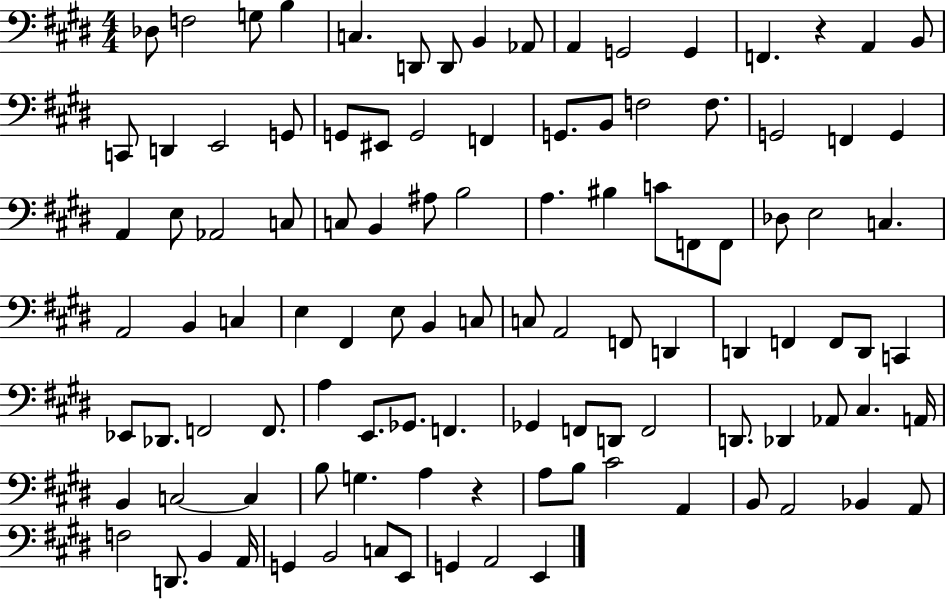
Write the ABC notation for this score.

X:1
T:
M:4/4
L:1/8
K:E clef=bass
_D, =F,4 =G, B,2 | =C,3 =D,, =D,, B,,2 _A,, | A,,2 =G,,4 =G,,2 | =F,,3 z2 A,,2 B,, |
=C,, =D,,2 E,,4 =G,, | =G,, ^E,, =G,,4 =F,,2 | =G,,3/2 B,, =F,4 =F,3/2 | =G,,4 =F,,2 =G,,2 |
A,,2 E, _A,,4 =C, | =C, B,,2 ^A, B,4 | A,3 ^B,2 =C =F,, =F,, | _D, E,4 =C,3 |
A,,4 B,,2 =C,2 | E,2 F,,2 E, B,,2 =C, | =C, A,,4 =F,, =D,,2 | =D,,2 =F,,2 =F,, =D,, =C,,2 |
_E,, _D,,3/2 =F,,4 =F,,3/2 | A,2 E,,3/2 _G,,3/2 =F,,3 | _G,,2 =F,, =D,, =F,,4 | =D,,3/2 _D,,2 _A,, C,3 =A,,/2 |
B,,2 =C,4- =C,2 | B, =G,3 A,2 z2 | A, B, C4 A,,2 | B,, A,,4 _B,,2 A,, |
=F,4 =D,,3/2 B,,2 A,,/2 | =G,,2 B,,4 =C, E,, | =G,,2 A,,4 E,,2 |]